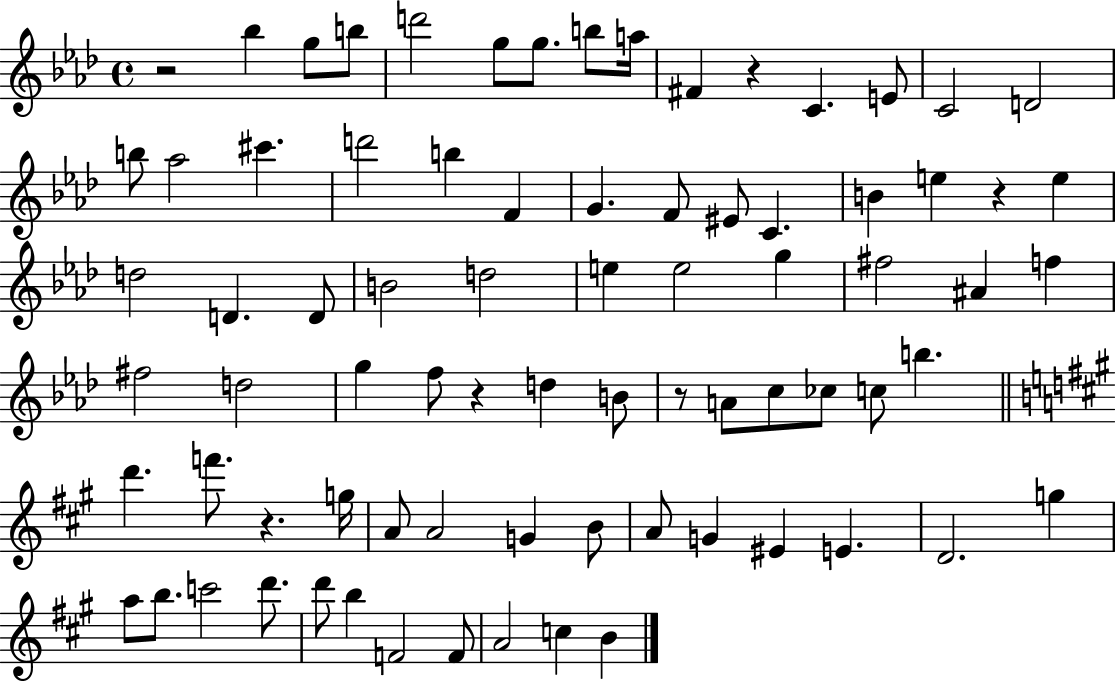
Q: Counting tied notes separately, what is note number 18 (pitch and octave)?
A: B5